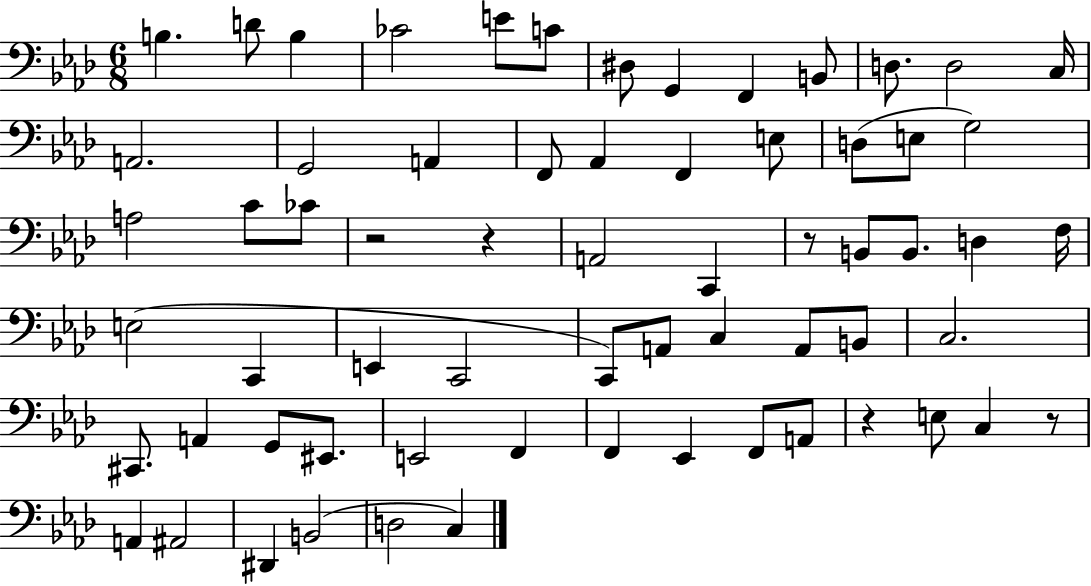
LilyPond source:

{
  \clef bass
  \numericTimeSignature
  \time 6/8
  \key aes \major
  b4. d'8 b4 | ces'2 e'8 c'8 | dis8 g,4 f,4 b,8 | d8. d2 c16 | \break a,2. | g,2 a,4 | f,8 aes,4 f,4 e8 | d8( e8 g2) | \break a2 c'8 ces'8 | r2 r4 | a,2 c,4 | r8 b,8 b,8. d4 f16 | \break e2( c,4 | e,4 c,2 | c,8) a,8 c4 a,8 b,8 | c2. | \break cis,8. a,4 g,8 eis,8. | e,2 f,4 | f,4 ees,4 f,8 a,8 | r4 e8 c4 r8 | \break a,4 ais,2 | dis,4 b,2( | d2 c4) | \bar "|."
}